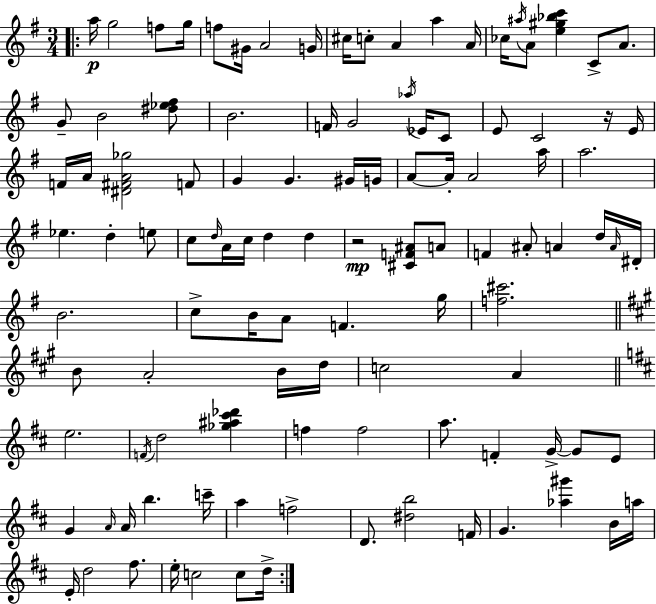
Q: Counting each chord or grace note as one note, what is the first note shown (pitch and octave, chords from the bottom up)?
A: A5